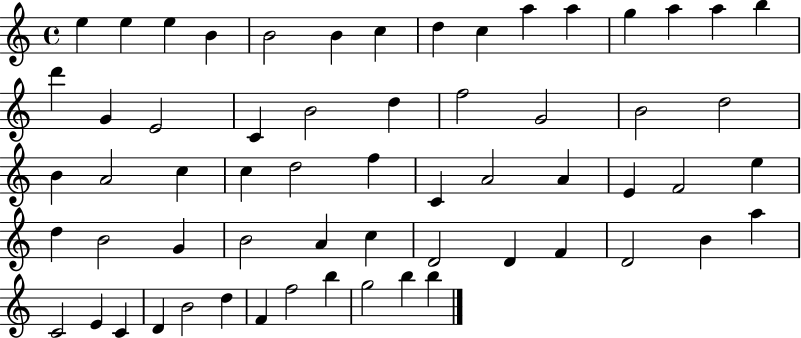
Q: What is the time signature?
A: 4/4